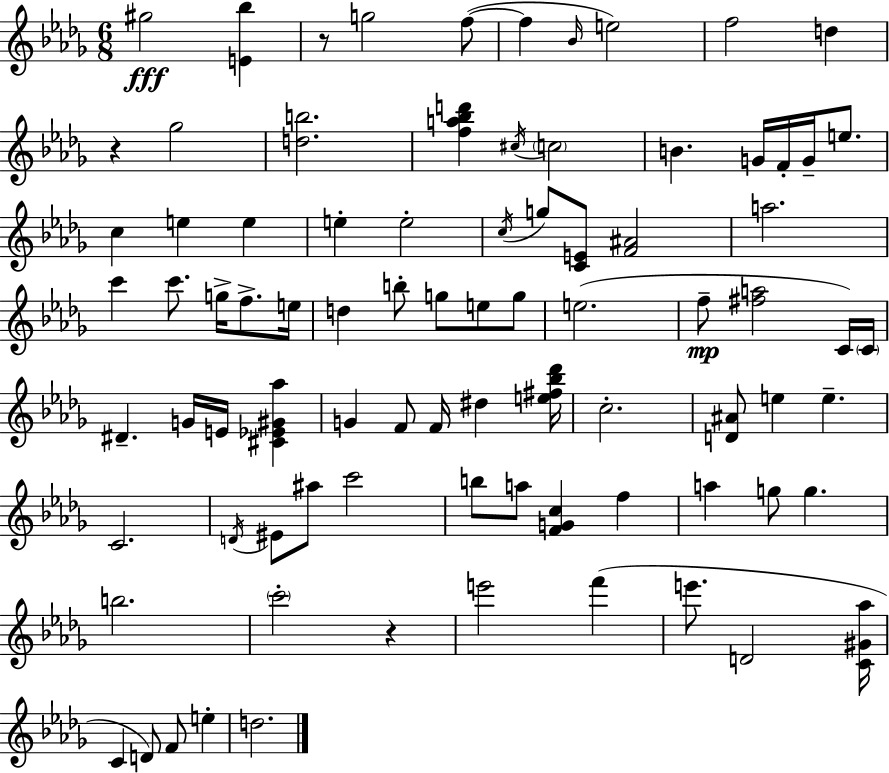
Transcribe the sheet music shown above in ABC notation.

X:1
T:
M:6/8
L:1/8
K:Bbm
!fff!^g4 [=Eb]2 | z =g4 (f- | f2 {B/2} =e4) | f4 =d2 |
z2 g4 | [=d=b]6 | [f=ab=d']2 {/^c/2} =c4 | =B3 =G/2 .F/2 !tenuto!=G/2 =e3/2 |
c2 =e2 =e2 | .=e2 .=e4 | {/c/2} =g [C=E] [F^A]4 | =a6 |
c'2 c'3/2 !accent!=g/2 !accent!f3/2 =e/2 | =d2 .=b =g =e =g | (=e6 | !mp!!tenuto!f [^f=a]4 C/2) C/2 |
!tenuto!^D3 =G/2 =E/2 [^C_E^Ga]2 | =G2 F F/2 ^d2 [=e^fb_d']/2 | .c6 | [=D^A] =e2 !tenuto!=e3 |
C6 | {/=D/2} ^E ^a c'4 | =b =a [F=Gc]2 f2 | =a2 =g =g3 |
=b6 | .c'4 z2 | =e'4 (f'2 | =e'3/2 =D4 [C^Ga]/2 |
C2 =D) F .=e2 | =d6 |]